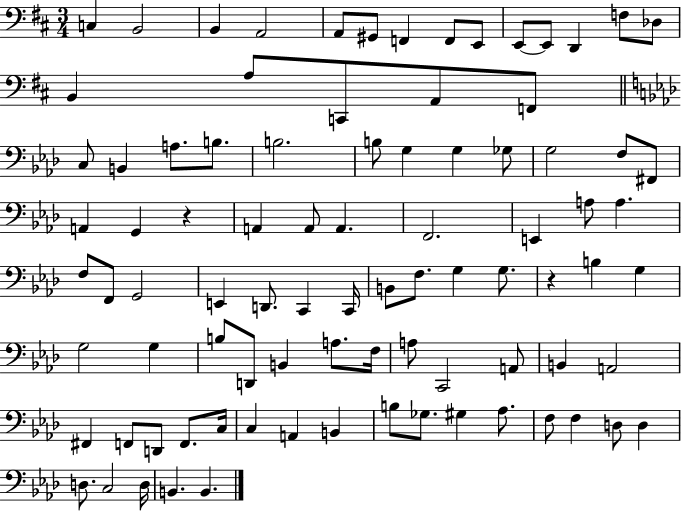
{
  \clef bass
  \numericTimeSignature
  \time 3/4
  \key d \major
  c4 b,2 | b,4 a,2 | a,8 gis,8 f,4 f,8 e,8 | e,8~ e,8 d,4 f8 des8 | \break b,4 a8 c,8 a,8 f,8 | \bar "||" \break \key aes \major c8 b,4 a8. b8. | b2. | b8 g4 g4 ges8 | g2 f8 fis,8 | \break a,4 g,4 r4 | a,4 a,8 a,4. | f,2. | e,4 a8 a4. | \break f8 f,8 g,2 | e,4 d,8. c,4 c,16 | b,8 f8. g4 g8. | r4 b4 g4 | \break g2 g4 | b8 d,8 b,4 a8. f16 | a8 c,2 a,8 | b,4 a,2 | \break fis,4 f,8 d,8 f,8. c16 | c4 a,4 b,4 | b8 ges8. gis4 aes8. | f8 f4 d8 d4 | \break d8. c2 d16 | b,4. b,4. | \bar "|."
}